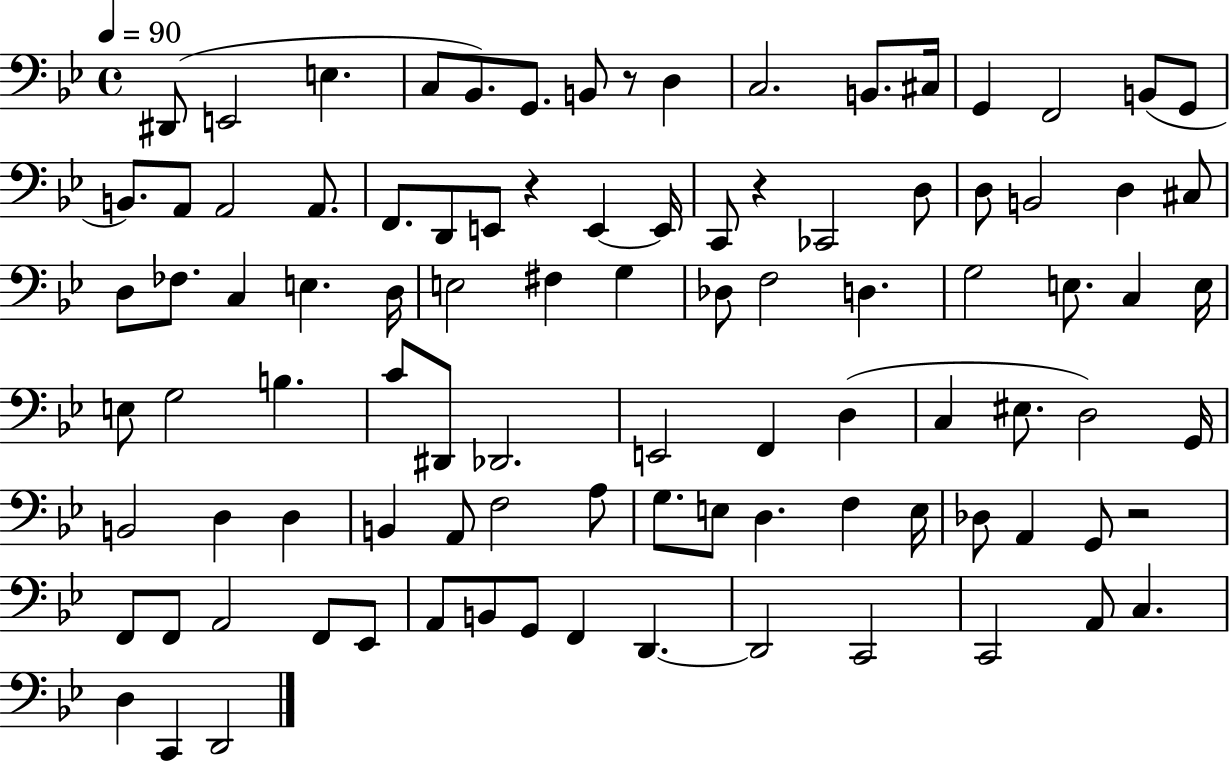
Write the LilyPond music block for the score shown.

{
  \clef bass
  \time 4/4
  \defaultTimeSignature
  \key bes \major
  \tempo 4 = 90
  dis,8( e,2 e4. | c8 bes,8.) g,8. b,8 r8 d4 | c2. b,8. cis16 | g,4 f,2 b,8( g,8 | \break b,8.) a,8 a,2 a,8. | f,8. d,8 e,8 r4 e,4~ e,16 | c,8 r4 ces,2 d8 | d8 b,2 d4 cis8 | \break d8 fes8. c4 e4. d16 | e2 fis4 g4 | des8 f2 d4. | g2 e8. c4 e16 | \break e8 g2 b4. | c'8 dis,8 des,2. | e,2 f,4 d4( | c4 eis8. d2) g,16 | \break b,2 d4 d4 | b,4 a,8 f2 a8 | g8. e8 d4. f4 e16 | des8 a,4 g,8 r2 | \break f,8 f,8 a,2 f,8 ees,8 | a,8 b,8 g,8 f,4 d,4.~ | d,2 c,2 | c,2 a,8 c4. | \break d4 c,4 d,2 | \bar "|."
}